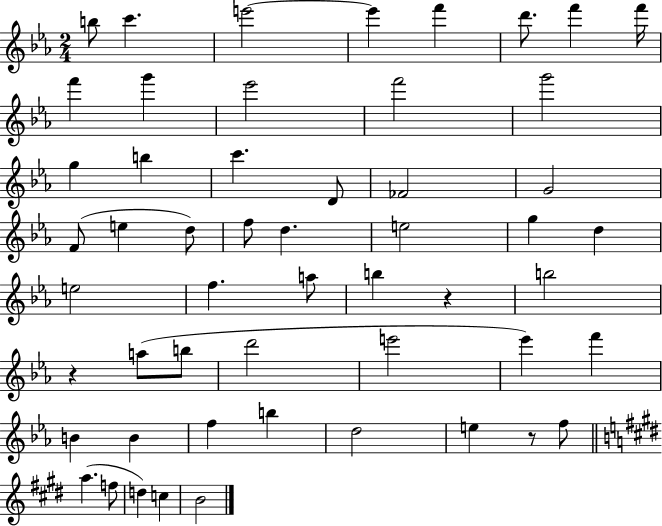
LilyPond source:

{
  \clef treble
  \numericTimeSignature
  \time 2/4
  \key ees \major
  b''8 c'''4. | e'''2~ | e'''4 f'''4 | d'''8. f'''4 f'''16 | \break f'''4 g'''4 | ees'''2 | f'''2 | g'''2 | \break g''4 b''4 | c'''4. d'8 | fes'2 | g'2 | \break f'8( e''4 d''8) | f''8 d''4. | e''2 | g''4 d''4 | \break e''2 | f''4. a''8 | b''4 r4 | b''2 | \break r4 a''8( b''8 | d'''2 | e'''2 | ees'''4) f'''4 | \break b'4 b'4 | f''4 b''4 | d''2 | e''4 r8 f''8 | \break \bar "||" \break \key e \major a''4.( f''8 | d''4) c''4 | b'2 | \bar "|."
}